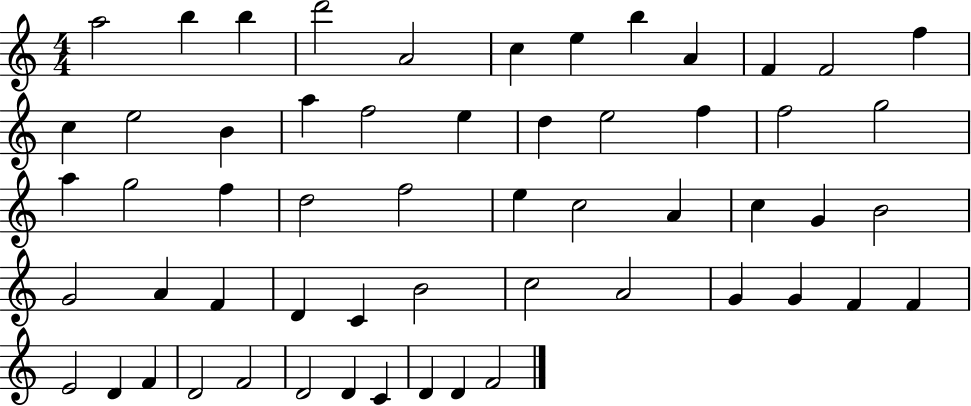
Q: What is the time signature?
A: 4/4